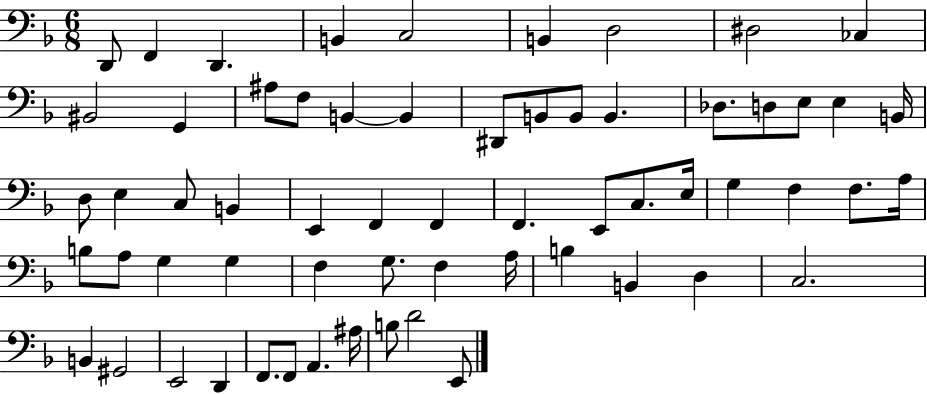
D2/e F2/q D2/q. B2/q C3/h B2/q D3/h D#3/h Cb3/q B#2/h G2/q A#3/e F3/e B2/q B2/q D#2/e B2/e B2/e B2/q. Db3/e. D3/e E3/e E3/q B2/s D3/e E3/q C3/e B2/q E2/q F2/q F2/q F2/q. E2/e C3/e. E3/s G3/q F3/q F3/e. A3/s B3/e A3/e G3/q G3/q F3/q G3/e. F3/q A3/s B3/q B2/q D3/q C3/h. B2/q G#2/h E2/h D2/q F2/e. F2/e A2/q. A#3/s B3/e D4/h E2/e